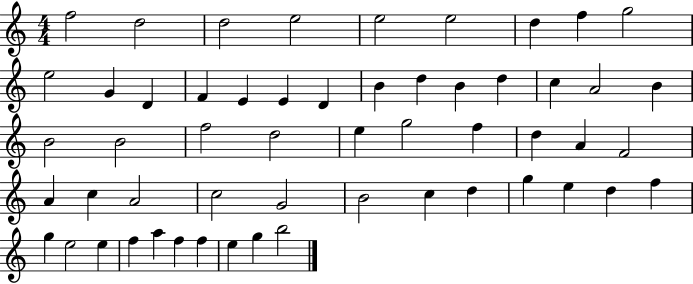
F5/h D5/h D5/h E5/h E5/h E5/h D5/q F5/q G5/h E5/h G4/q D4/q F4/q E4/q E4/q D4/q B4/q D5/q B4/q D5/q C5/q A4/h B4/q B4/h B4/h F5/h D5/h E5/q G5/h F5/q D5/q A4/q F4/h A4/q C5/q A4/h C5/h G4/h B4/h C5/q D5/q G5/q E5/q D5/q F5/q G5/q E5/h E5/q F5/q A5/q F5/q F5/q E5/q G5/q B5/h